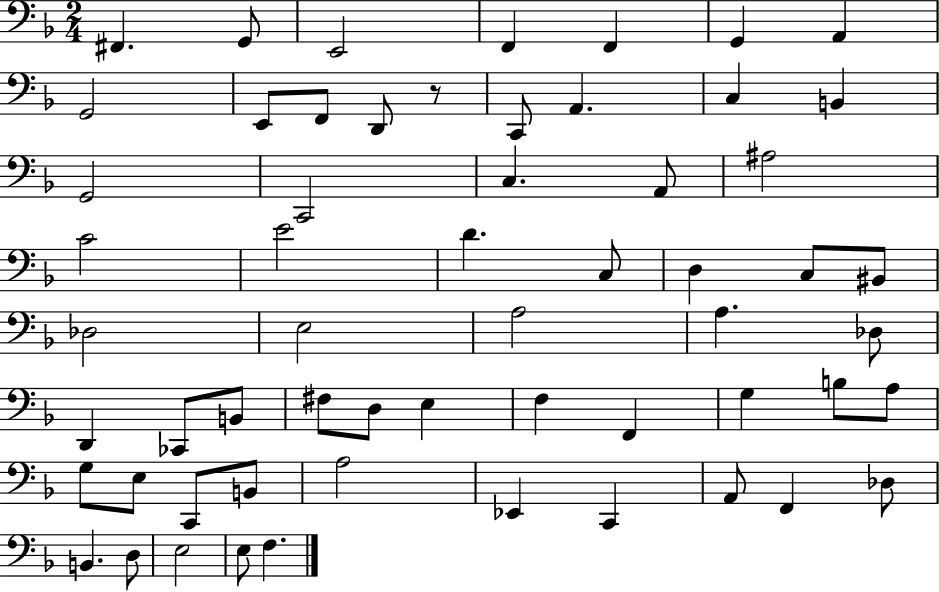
F#2/q. G2/e E2/h F2/q F2/q G2/q A2/q G2/h E2/e F2/e D2/e R/e C2/e A2/q. C3/q B2/q G2/h C2/h C3/q. A2/e A#3/h C4/h E4/h D4/q. C3/e D3/q C3/e B#2/e Db3/h E3/h A3/h A3/q. Db3/e D2/q Cb2/e B2/e F#3/e D3/e E3/q F3/q F2/q G3/q B3/e A3/e G3/e E3/e C2/e B2/e A3/h Eb2/q C2/q A2/e F2/q Db3/e B2/q. D3/e E3/h E3/e F3/q.